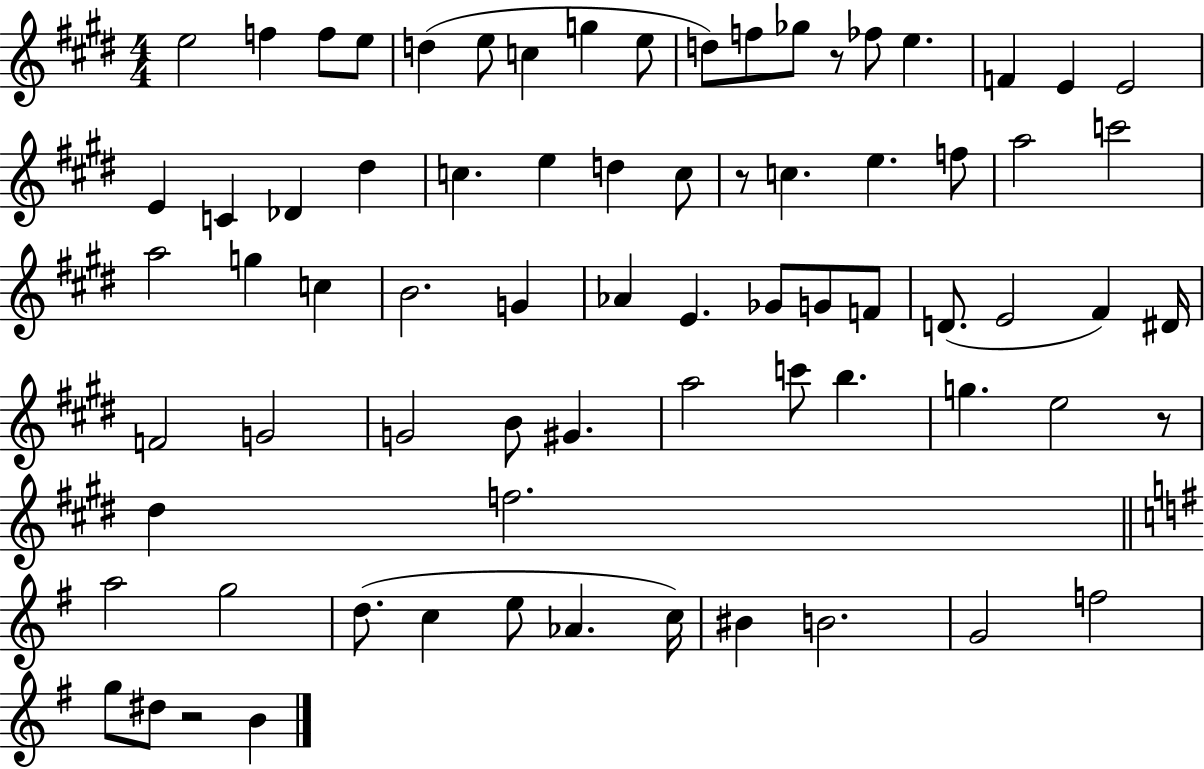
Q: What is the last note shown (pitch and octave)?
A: B4